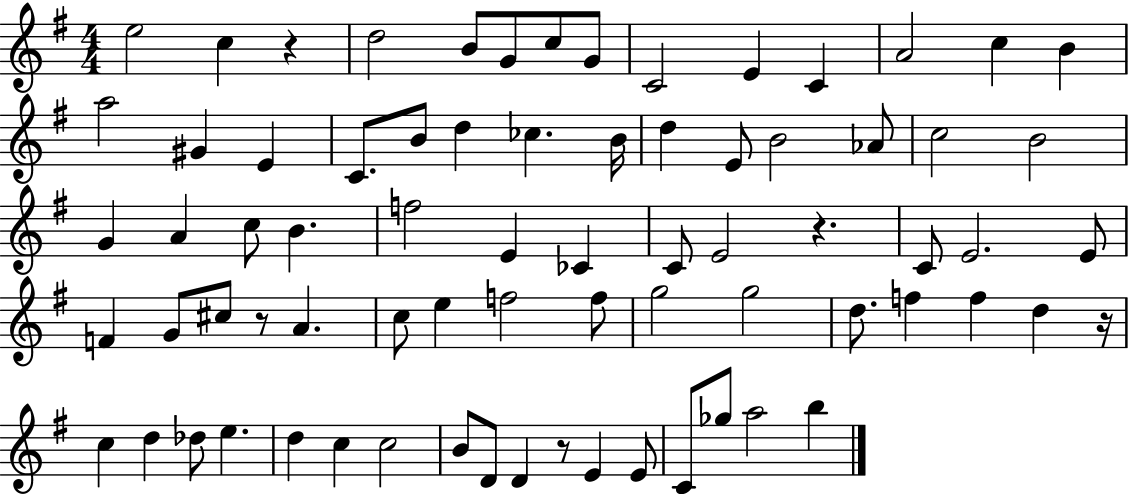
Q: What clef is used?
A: treble